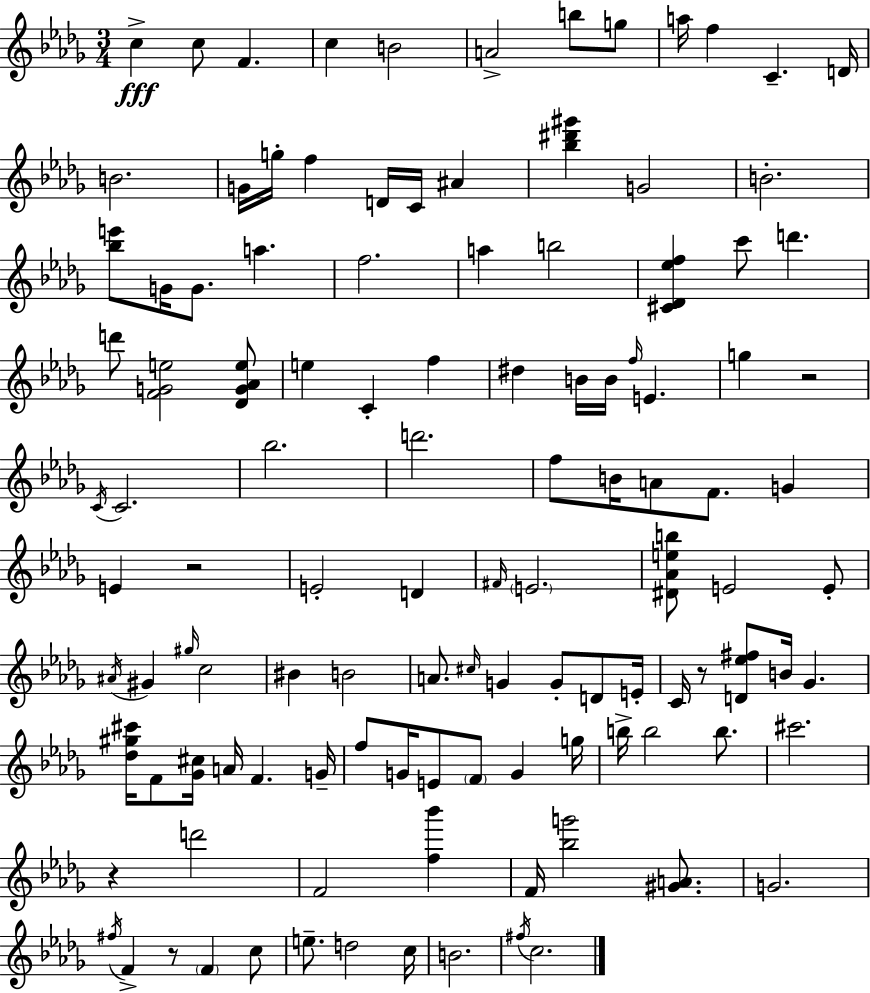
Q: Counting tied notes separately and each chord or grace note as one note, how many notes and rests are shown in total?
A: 115